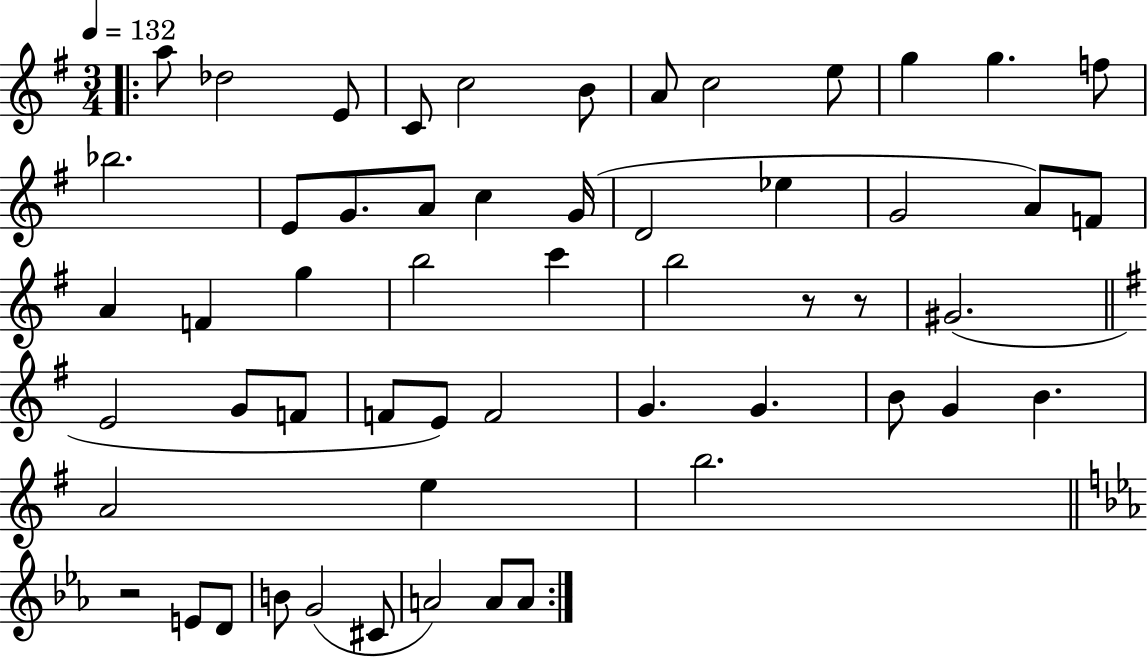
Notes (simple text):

A5/e Db5/h E4/e C4/e C5/h B4/e A4/e C5/h E5/e G5/q G5/q. F5/e Bb5/h. E4/e G4/e. A4/e C5/q G4/s D4/h Eb5/q G4/h A4/e F4/e A4/q F4/q G5/q B5/h C6/q B5/h R/e R/e G#4/h. E4/h G4/e F4/e F4/e E4/e F4/h G4/q. G4/q. B4/e G4/q B4/q. A4/h E5/q B5/h. R/h E4/e D4/e B4/e G4/h C#4/e A4/h A4/e A4/e